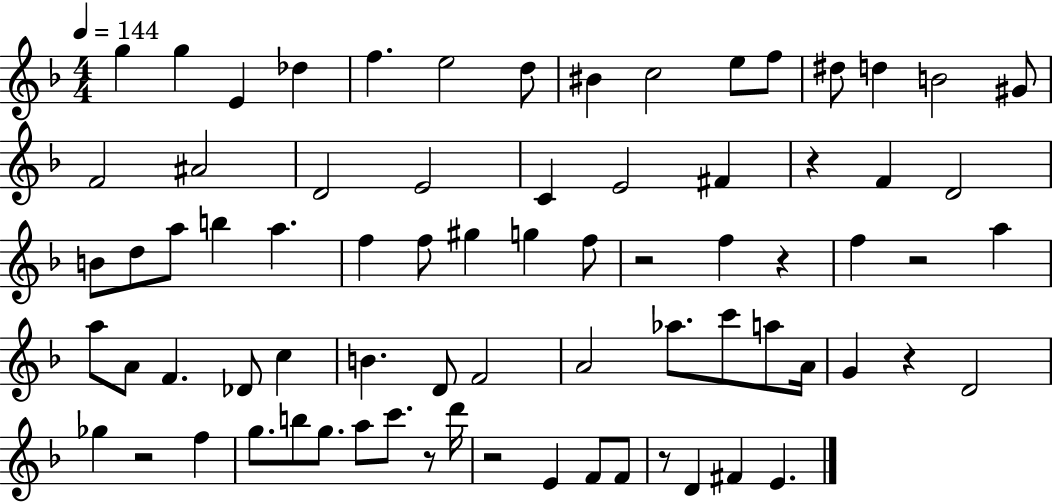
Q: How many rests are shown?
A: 9